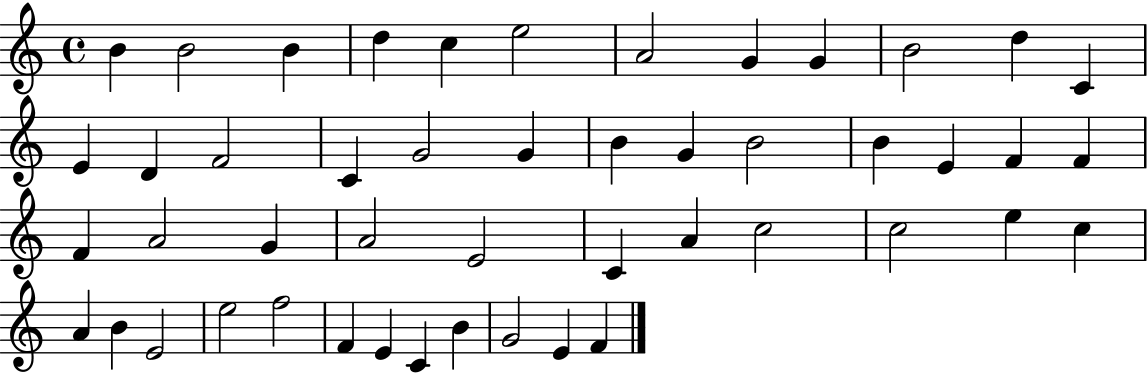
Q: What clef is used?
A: treble